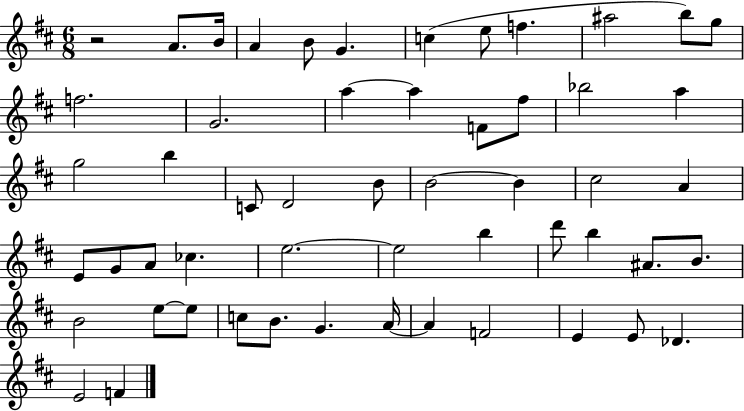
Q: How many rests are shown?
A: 1